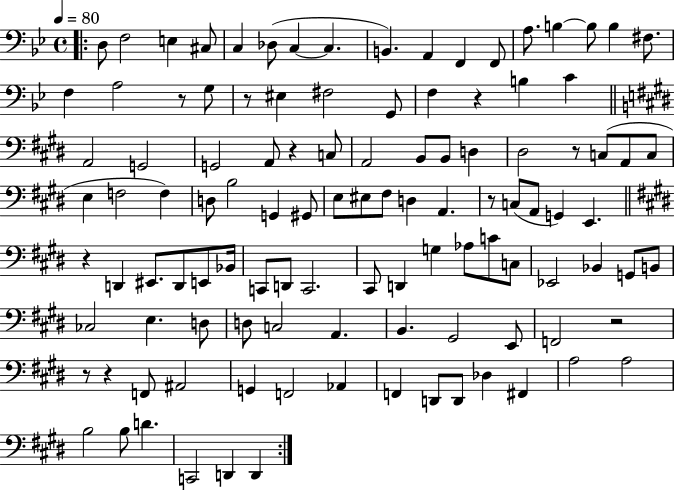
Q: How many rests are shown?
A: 10